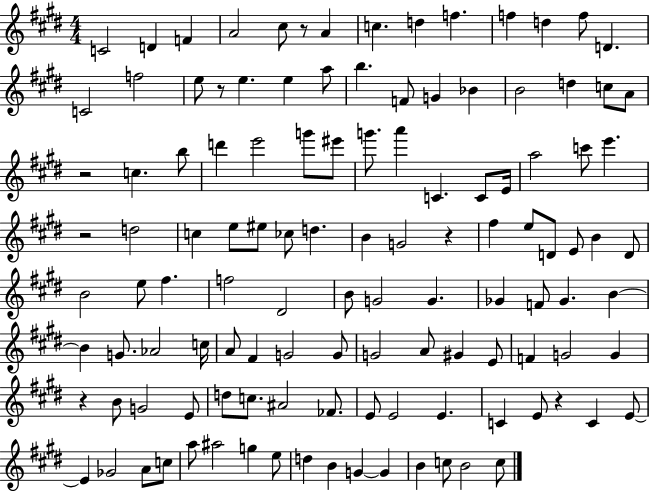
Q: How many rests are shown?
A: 7